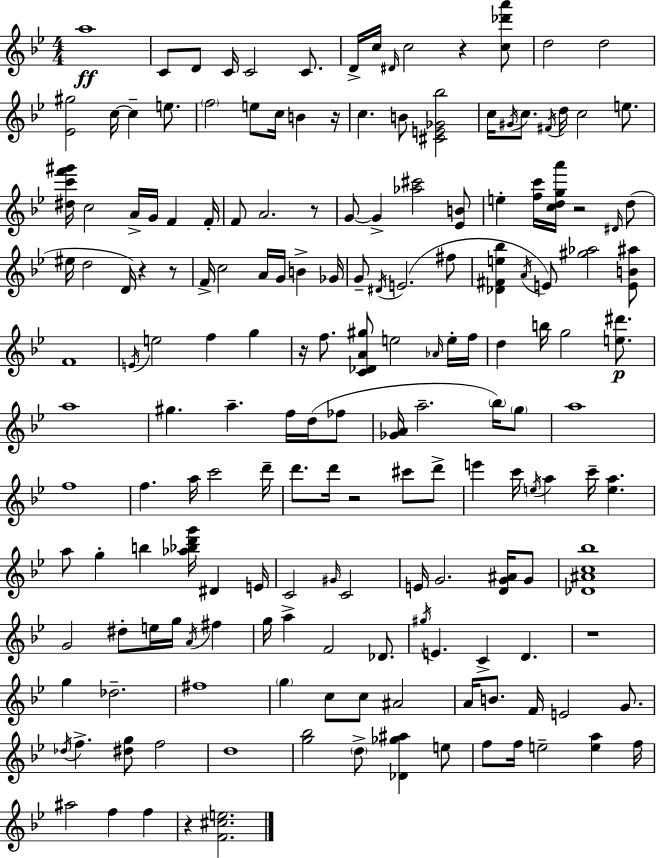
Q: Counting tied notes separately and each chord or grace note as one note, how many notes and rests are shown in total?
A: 175